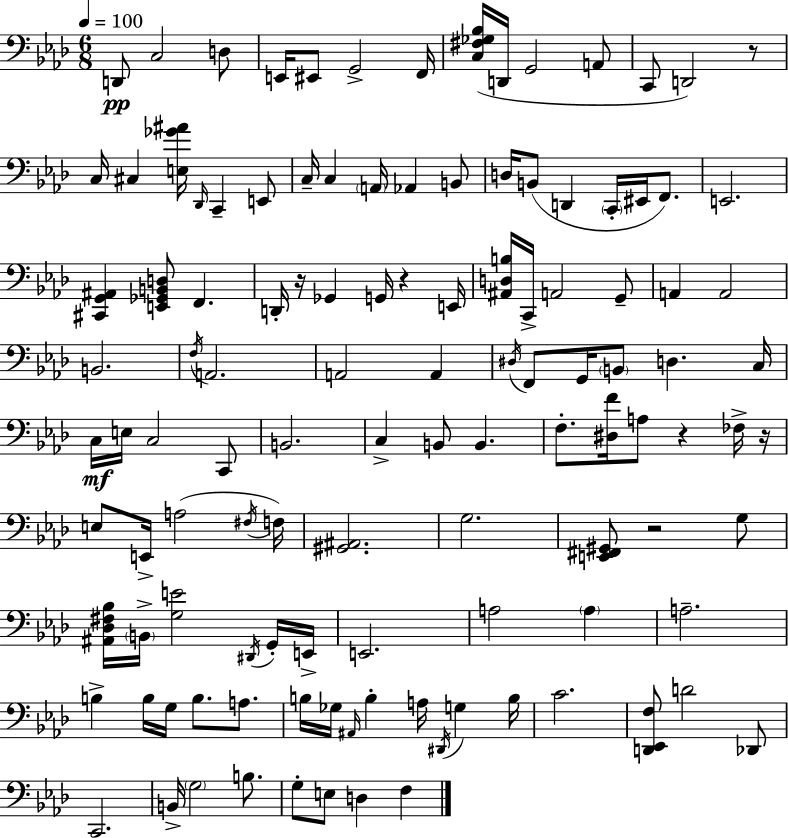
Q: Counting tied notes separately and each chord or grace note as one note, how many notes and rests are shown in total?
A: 117